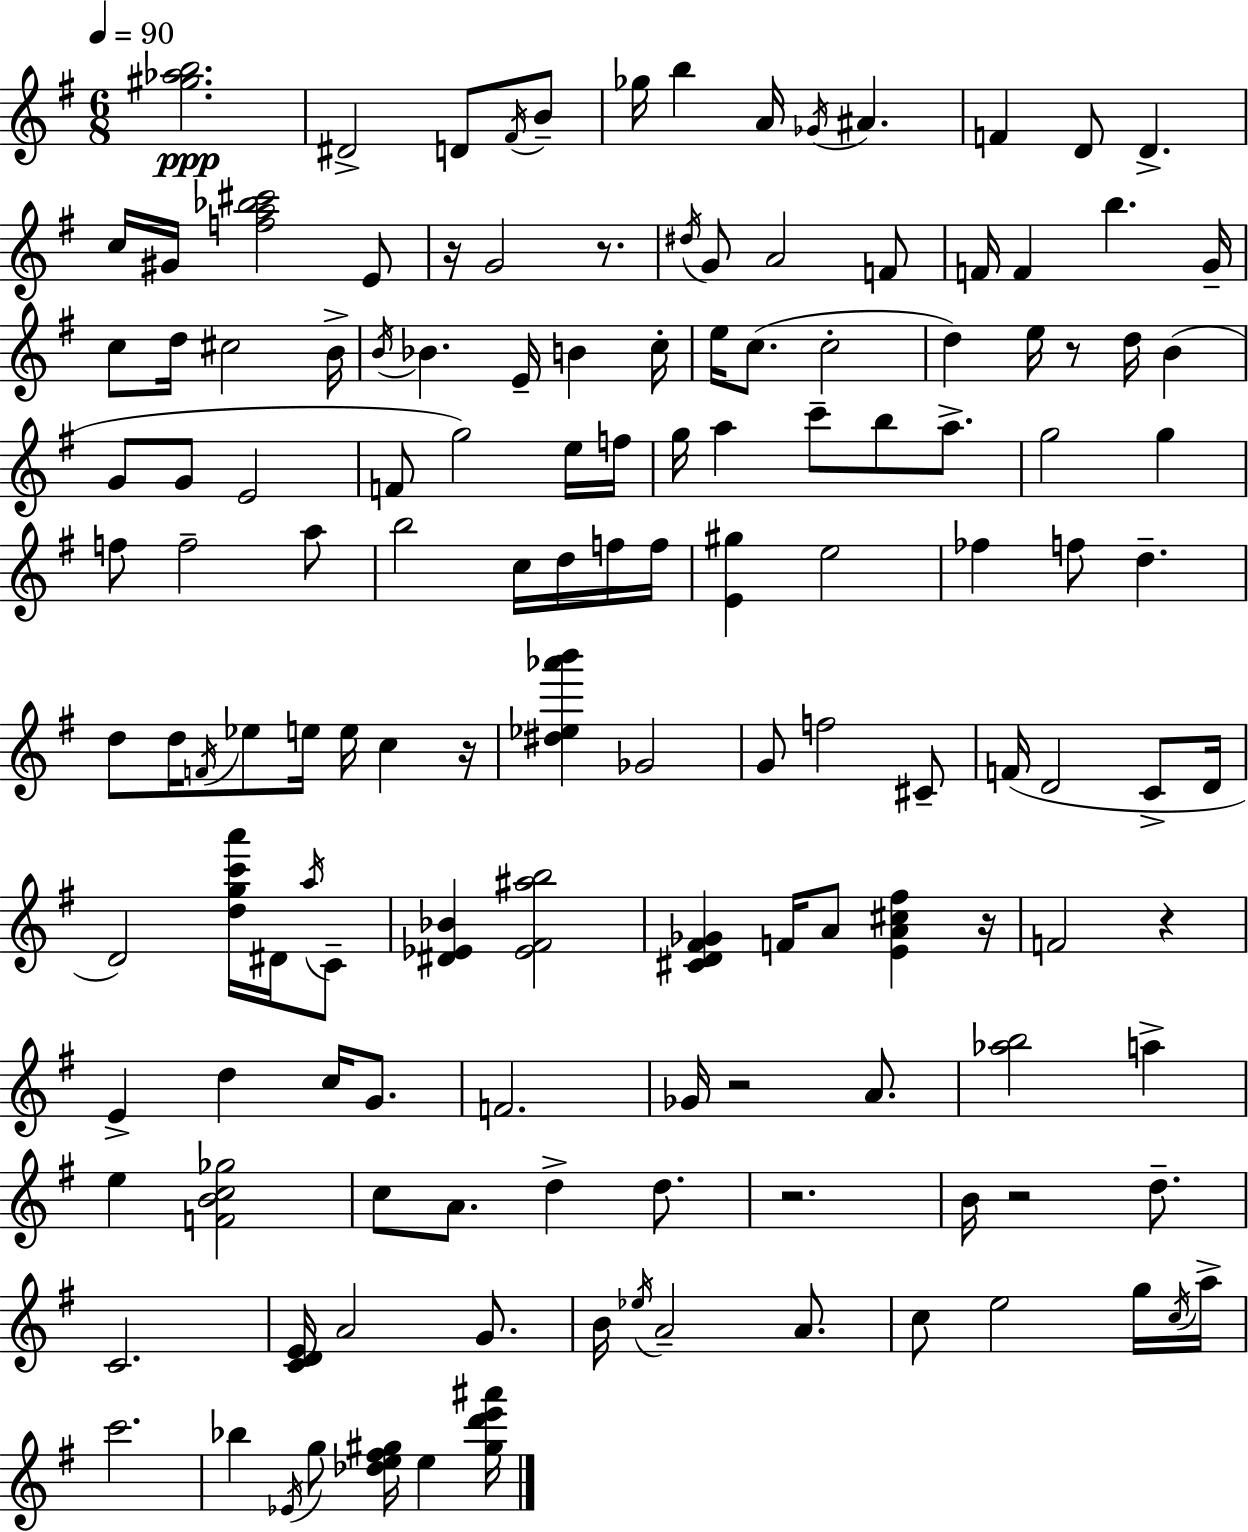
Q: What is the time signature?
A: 6/8